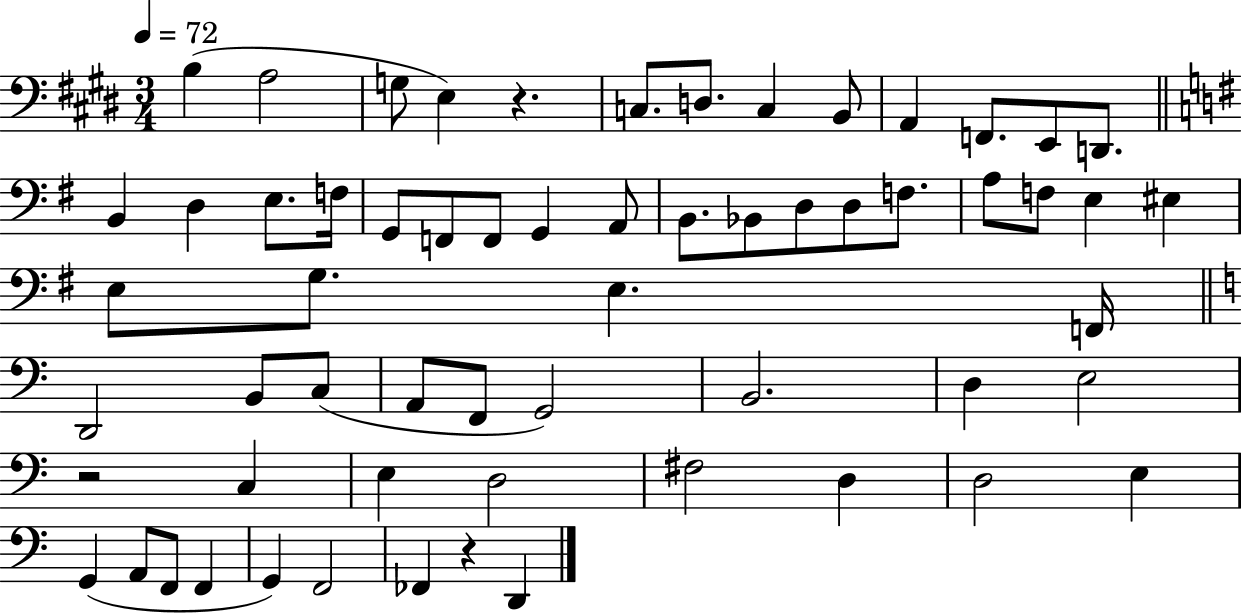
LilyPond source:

{
  \clef bass
  \numericTimeSignature
  \time 3/4
  \key e \major
  \tempo 4 = 72
  b4( a2 | g8 e4) r4. | c8. d8. c4 b,8 | a,4 f,8. e,8 d,8. | \break \bar "||" \break \key g \major b,4 d4 e8. f16 | g,8 f,8 f,8 g,4 a,8 | b,8. bes,8 d8 d8 f8. | a8 f8 e4 eis4 | \break e8 g8. e4. f,16 | \bar "||" \break \key c \major d,2 b,8 c8( | a,8 f,8 g,2) | b,2. | d4 e2 | \break r2 c4 | e4 d2 | fis2 d4 | d2 e4 | \break g,4( a,8 f,8 f,4 | g,4) f,2 | fes,4 r4 d,4 | \bar "|."
}